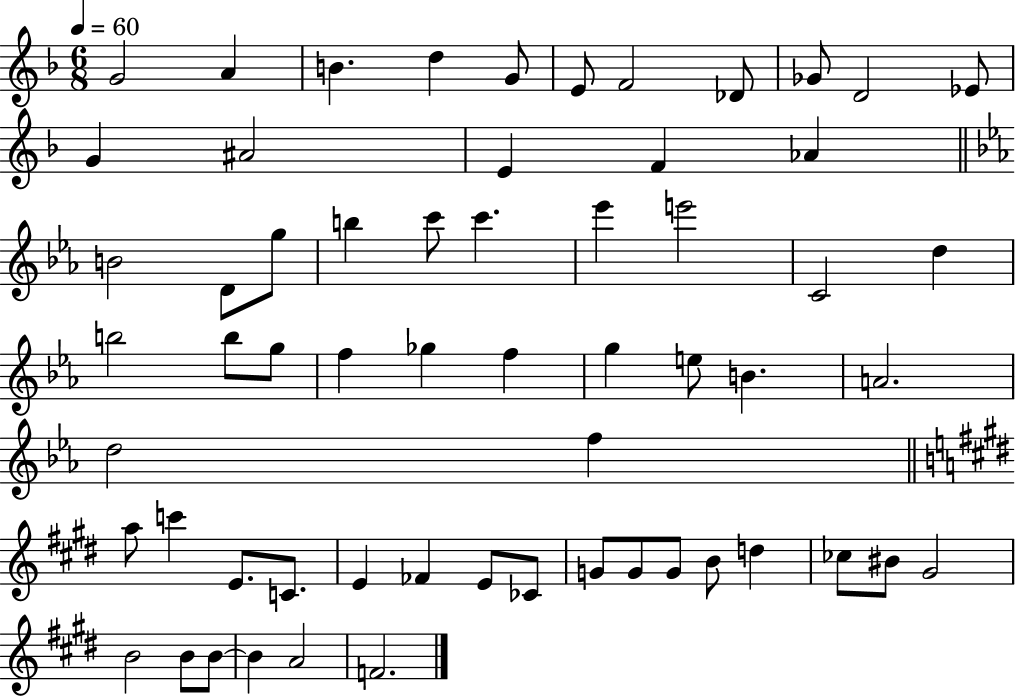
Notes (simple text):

G4/h A4/q B4/q. D5/q G4/e E4/e F4/h Db4/e Gb4/e D4/h Eb4/e G4/q A#4/h E4/q F4/q Ab4/q B4/h D4/e G5/e B5/q C6/e C6/q. Eb6/q E6/h C4/h D5/q B5/h B5/e G5/e F5/q Gb5/q F5/q G5/q E5/e B4/q. A4/h. D5/h F5/q A5/e C6/q E4/e. C4/e. E4/q Fb4/q E4/e Cb4/e G4/e G4/e G4/e B4/e D5/q Cb5/e B#4/e G#4/h B4/h B4/e B4/e B4/q A4/h F4/h.